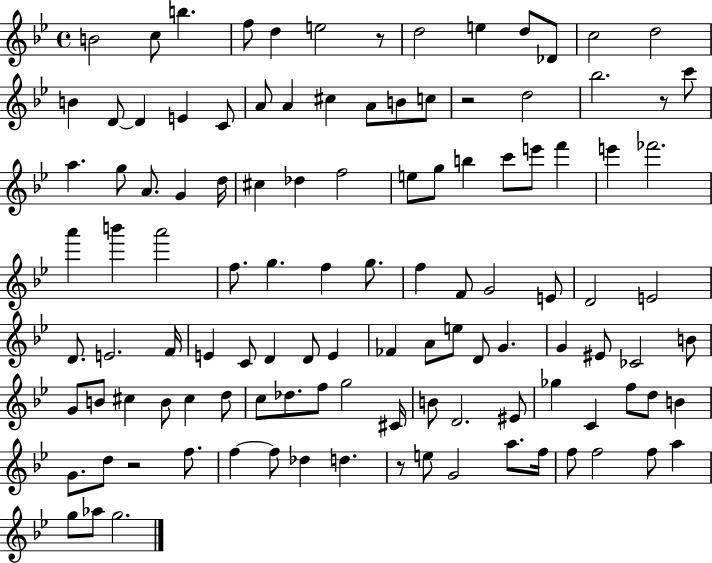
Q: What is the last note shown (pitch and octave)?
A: G5